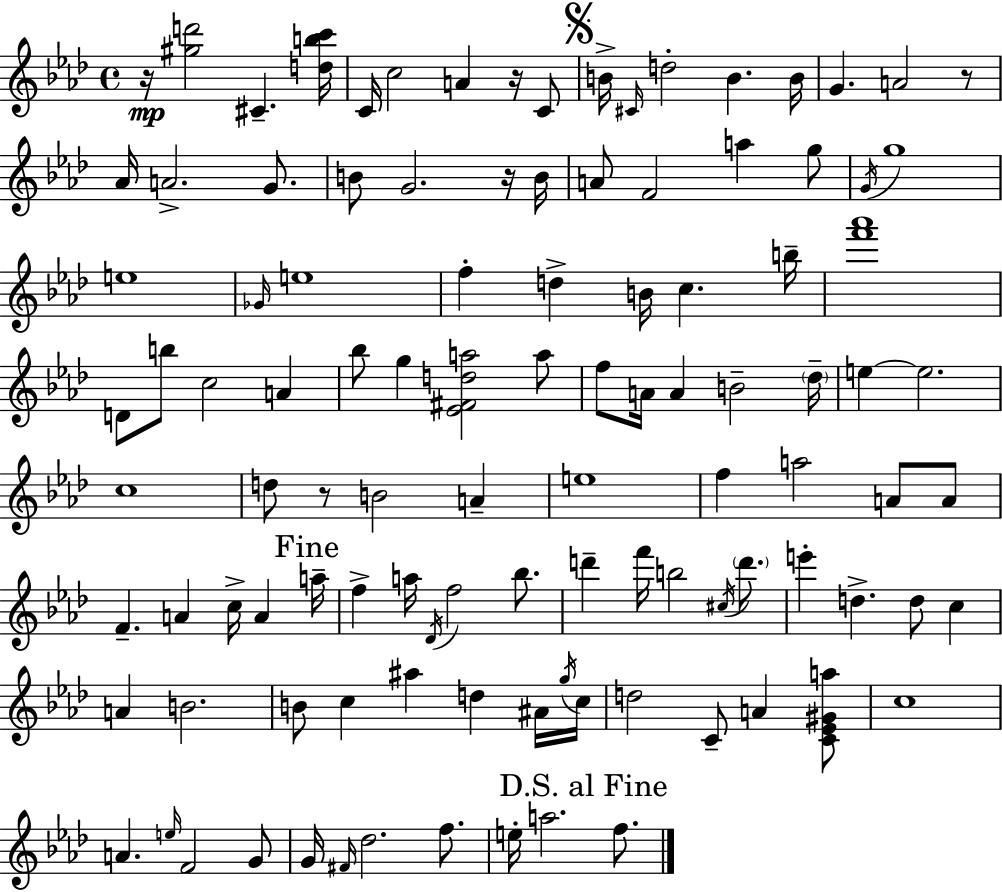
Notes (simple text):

R/s [G#5,D6]/h C#4/q. [D5,B5,C6]/s C4/s C5/h A4/q R/s C4/e B4/s {C#4/s} D5/h B4/q. B4/s G4/q. A4/h R/e Ab4/s A4/h. G4/e. B4/e G4/h. R/s B4/s A4/e F4/h A5/q G5/e {G4/s} G5/w E5/w {Gb4/s} E5/w F5/q D5/q B4/s C5/q. B5/s [F6,Ab6]/w D4/e B5/e C5/h A4/q Bb5/e G5/q [Eb4,F#4,D5,A5]/h A5/e F5/e A4/s A4/q B4/h Db5/s E5/q E5/h. C5/w D5/e R/e B4/h A4/q E5/w F5/q A5/h A4/e A4/e F4/q. A4/q C5/s A4/q A5/s F5/q A5/s {Db4/s} F5/h Bb5/e. D6/q F6/s B5/h {C#5/s} D6/e. E6/q D5/q. D5/e C5/q A4/q B4/h. B4/e C5/q A#5/q D5/q A#4/s {G5/s} C5/s D5/h C4/e A4/q [C4,Eb4,G#4,A5]/e C5/w A4/q. {E5/s} F4/h G4/e G4/s {F#4/s} Db5/h. F5/e. E5/s A5/h. F5/e.